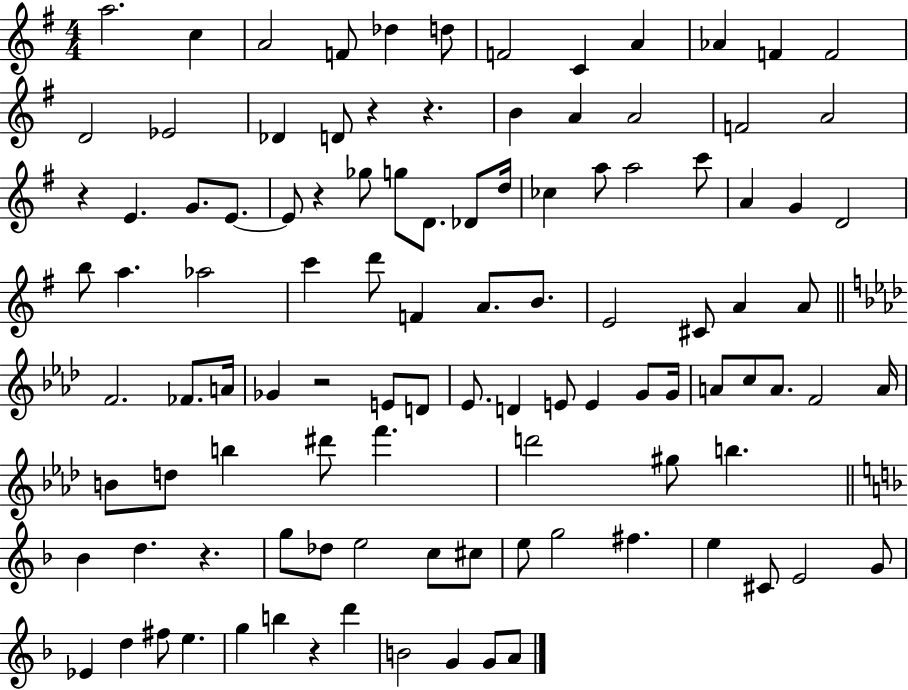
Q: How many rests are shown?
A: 7